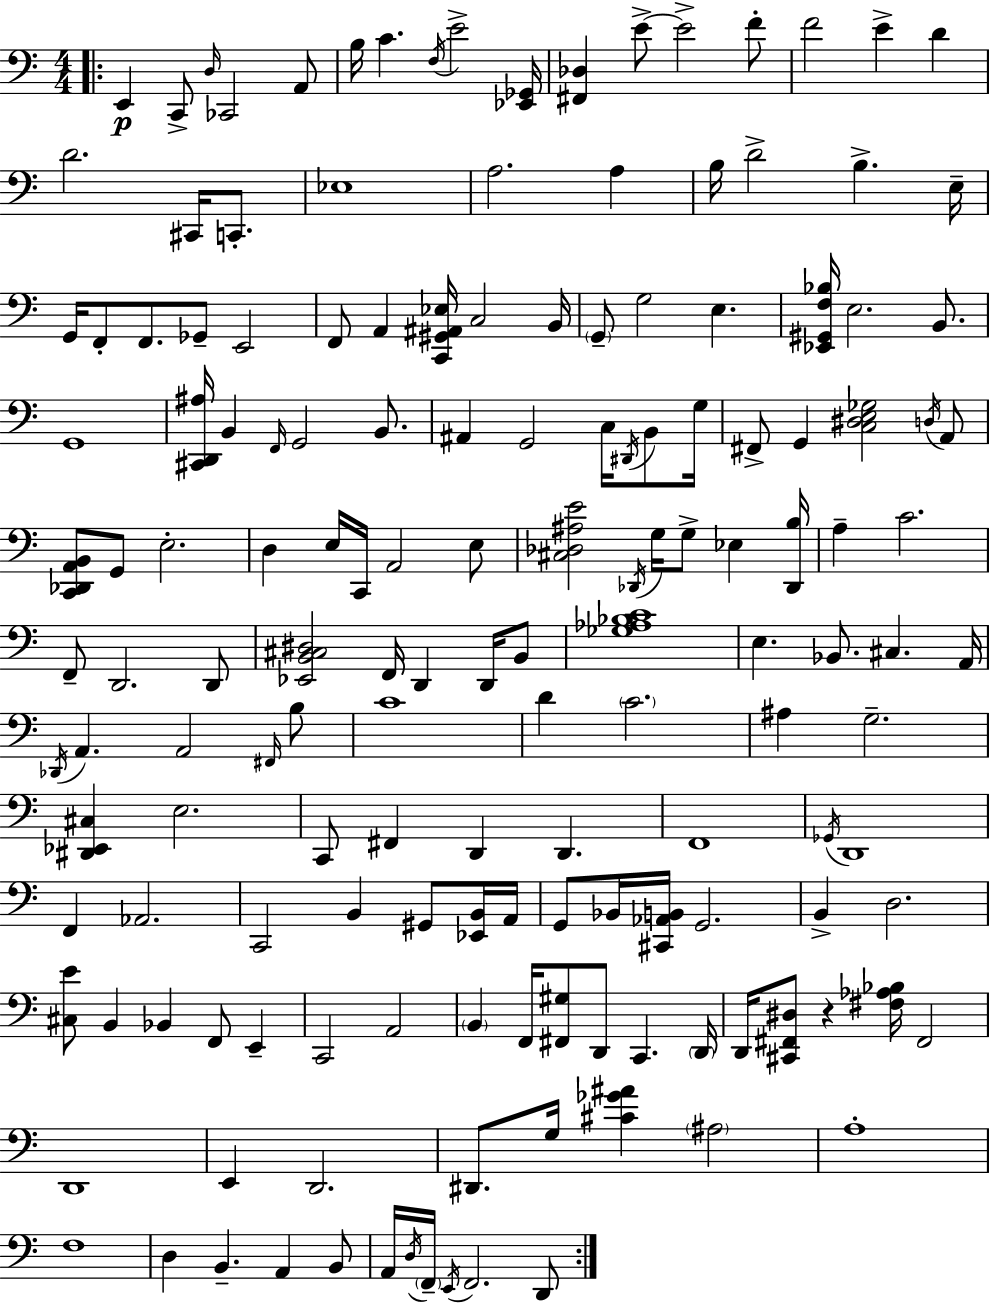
E2/q C2/e {D3/s} Cb2/h A2/e B3/s C4/q. {F3/s} E4/h [Eb2,Gb2]/s [F#2,Db3]/q E4/e E4/h F4/e F4/h E4/q D4/q D4/h. C#2/s C2/e. Eb3/w A3/h. A3/q B3/s D4/h B3/q. E3/s G2/s F2/e F2/e. Gb2/e E2/h F2/e A2/q [C2,G#2,A#2,Eb3]/s C3/h B2/s G2/e G3/h E3/q. [Eb2,G#2,F3,Bb3]/s E3/h. B2/e. G2/w [C#2,D2,A#3]/s B2/q {F2/s} G2/h B2/e. A#2/q G2/h C3/s {D#2/s} B2/e G3/s F#2/e G2/q [C3,D#3,E3,Gb3]/h {D3/s} A2/e [C2,Db2,A2,B2]/e G2/e E3/h. D3/q E3/s C2/s A2/h E3/e [C#3,Db3,A#3,E4]/h {Db2/s} G3/s G3/e Eb3/q [Db2,B3]/s A3/q C4/h. F2/e D2/h. D2/e [Eb2,B2,C#3,D#3]/h F2/s D2/q D2/s B2/e [Gb3,Ab3,Bb3,C4]/w E3/q. Bb2/e. C#3/q. A2/s {Db2/s} A2/q. A2/h {F#2/s} B3/e C4/w D4/q C4/h. A#3/q G3/h. [D#2,Eb2,C#3]/q E3/h. C2/e F#2/q D2/q D2/q. F2/w {Gb2/s} D2/w F2/q Ab2/h. C2/h B2/q G#2/e [Eb2,B2]/s A2/s G2/e Bb2/s [C#2,Ab2,B2]/s G2/h. B2/q D3/h. [C#3,E4]/e B2/q Bb2/q F2/e E2/q C2/h A2/h B2/q F2/s [F#2,G#3]/e D2/e C2/q. D2/s D2/s [C#2,F#2,D#3]/e R/q [F#3,Ab3,Bb3]/s F#2/h D2/w E2/q D2/h. D#2/e. G3/s [C#4,Gb4,A#4]/q A#3/h A3/w F3/w D3/q B2/q. A2/q B2/e A2/s {D3/s} F2/s {E2/s} F2/h. D2/e